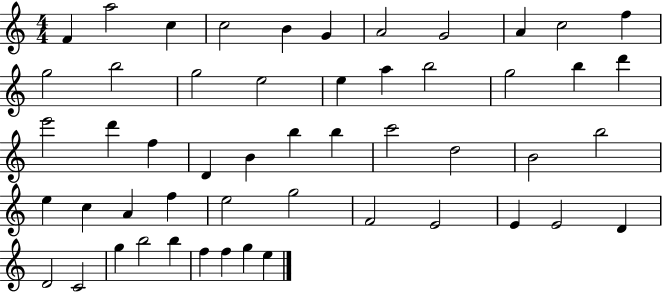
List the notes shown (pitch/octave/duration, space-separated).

F4/q A5/h C5/q C5/h B4/q G4/q A4/h G4/h A4/q C5/h F5/q G5/h B5/h G5/h E5/h E5/q A5/q B5/h G5/h B5/q D6/q E6/h D6/q F5/q D4/q B4/q B5/q B5/q C6/h D5/h B4/h B5/h E5/q C5/q A4/q F5/q E5/h G5/h F4/h E4/h E4/q E4/h D4/q D4/h C4/h G5/q B5/h B5/q F5/q F5/q G5/q E5/q